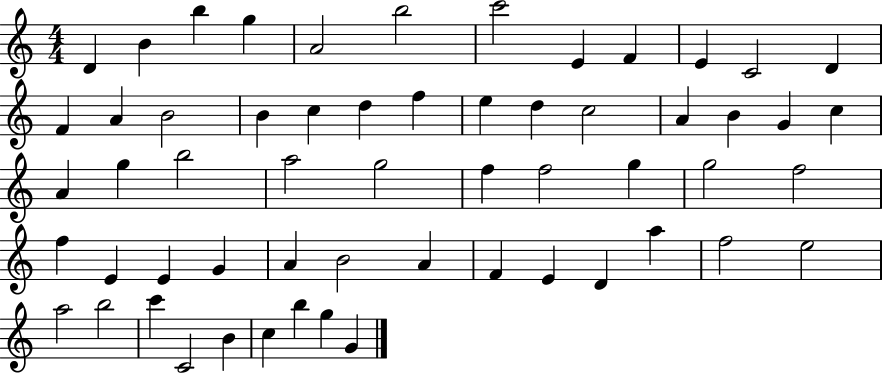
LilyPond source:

{
  \clef treble
  \numericTimeSignature
  \time 4/4
  \key c \major
  d'4 b'4 b''4 g''4 | a'2 b''2 | c'''2 e'4 f'4 | e'4 c'2 d'4 | \break f'4 a'4 b'2 | b'4 c''4 d''4 f''4 | e''4 d''4 c''2 | a'4 b'4 g'4 c''4 | \break a'4 g''4 b''2 | a''2 g''2 | f''4 f''2 g''4 | g''2 f''2 | \break f''4 e'4 e'4 g'4 | a'4 b'2 a'4 | f'4 e'4 d'4 a''4 | f''2 e''2 | \break a''2 b''2 | c'''4 c'2 b'4 | c''4 b''4 g''4 g'4 | \bar "|."
}